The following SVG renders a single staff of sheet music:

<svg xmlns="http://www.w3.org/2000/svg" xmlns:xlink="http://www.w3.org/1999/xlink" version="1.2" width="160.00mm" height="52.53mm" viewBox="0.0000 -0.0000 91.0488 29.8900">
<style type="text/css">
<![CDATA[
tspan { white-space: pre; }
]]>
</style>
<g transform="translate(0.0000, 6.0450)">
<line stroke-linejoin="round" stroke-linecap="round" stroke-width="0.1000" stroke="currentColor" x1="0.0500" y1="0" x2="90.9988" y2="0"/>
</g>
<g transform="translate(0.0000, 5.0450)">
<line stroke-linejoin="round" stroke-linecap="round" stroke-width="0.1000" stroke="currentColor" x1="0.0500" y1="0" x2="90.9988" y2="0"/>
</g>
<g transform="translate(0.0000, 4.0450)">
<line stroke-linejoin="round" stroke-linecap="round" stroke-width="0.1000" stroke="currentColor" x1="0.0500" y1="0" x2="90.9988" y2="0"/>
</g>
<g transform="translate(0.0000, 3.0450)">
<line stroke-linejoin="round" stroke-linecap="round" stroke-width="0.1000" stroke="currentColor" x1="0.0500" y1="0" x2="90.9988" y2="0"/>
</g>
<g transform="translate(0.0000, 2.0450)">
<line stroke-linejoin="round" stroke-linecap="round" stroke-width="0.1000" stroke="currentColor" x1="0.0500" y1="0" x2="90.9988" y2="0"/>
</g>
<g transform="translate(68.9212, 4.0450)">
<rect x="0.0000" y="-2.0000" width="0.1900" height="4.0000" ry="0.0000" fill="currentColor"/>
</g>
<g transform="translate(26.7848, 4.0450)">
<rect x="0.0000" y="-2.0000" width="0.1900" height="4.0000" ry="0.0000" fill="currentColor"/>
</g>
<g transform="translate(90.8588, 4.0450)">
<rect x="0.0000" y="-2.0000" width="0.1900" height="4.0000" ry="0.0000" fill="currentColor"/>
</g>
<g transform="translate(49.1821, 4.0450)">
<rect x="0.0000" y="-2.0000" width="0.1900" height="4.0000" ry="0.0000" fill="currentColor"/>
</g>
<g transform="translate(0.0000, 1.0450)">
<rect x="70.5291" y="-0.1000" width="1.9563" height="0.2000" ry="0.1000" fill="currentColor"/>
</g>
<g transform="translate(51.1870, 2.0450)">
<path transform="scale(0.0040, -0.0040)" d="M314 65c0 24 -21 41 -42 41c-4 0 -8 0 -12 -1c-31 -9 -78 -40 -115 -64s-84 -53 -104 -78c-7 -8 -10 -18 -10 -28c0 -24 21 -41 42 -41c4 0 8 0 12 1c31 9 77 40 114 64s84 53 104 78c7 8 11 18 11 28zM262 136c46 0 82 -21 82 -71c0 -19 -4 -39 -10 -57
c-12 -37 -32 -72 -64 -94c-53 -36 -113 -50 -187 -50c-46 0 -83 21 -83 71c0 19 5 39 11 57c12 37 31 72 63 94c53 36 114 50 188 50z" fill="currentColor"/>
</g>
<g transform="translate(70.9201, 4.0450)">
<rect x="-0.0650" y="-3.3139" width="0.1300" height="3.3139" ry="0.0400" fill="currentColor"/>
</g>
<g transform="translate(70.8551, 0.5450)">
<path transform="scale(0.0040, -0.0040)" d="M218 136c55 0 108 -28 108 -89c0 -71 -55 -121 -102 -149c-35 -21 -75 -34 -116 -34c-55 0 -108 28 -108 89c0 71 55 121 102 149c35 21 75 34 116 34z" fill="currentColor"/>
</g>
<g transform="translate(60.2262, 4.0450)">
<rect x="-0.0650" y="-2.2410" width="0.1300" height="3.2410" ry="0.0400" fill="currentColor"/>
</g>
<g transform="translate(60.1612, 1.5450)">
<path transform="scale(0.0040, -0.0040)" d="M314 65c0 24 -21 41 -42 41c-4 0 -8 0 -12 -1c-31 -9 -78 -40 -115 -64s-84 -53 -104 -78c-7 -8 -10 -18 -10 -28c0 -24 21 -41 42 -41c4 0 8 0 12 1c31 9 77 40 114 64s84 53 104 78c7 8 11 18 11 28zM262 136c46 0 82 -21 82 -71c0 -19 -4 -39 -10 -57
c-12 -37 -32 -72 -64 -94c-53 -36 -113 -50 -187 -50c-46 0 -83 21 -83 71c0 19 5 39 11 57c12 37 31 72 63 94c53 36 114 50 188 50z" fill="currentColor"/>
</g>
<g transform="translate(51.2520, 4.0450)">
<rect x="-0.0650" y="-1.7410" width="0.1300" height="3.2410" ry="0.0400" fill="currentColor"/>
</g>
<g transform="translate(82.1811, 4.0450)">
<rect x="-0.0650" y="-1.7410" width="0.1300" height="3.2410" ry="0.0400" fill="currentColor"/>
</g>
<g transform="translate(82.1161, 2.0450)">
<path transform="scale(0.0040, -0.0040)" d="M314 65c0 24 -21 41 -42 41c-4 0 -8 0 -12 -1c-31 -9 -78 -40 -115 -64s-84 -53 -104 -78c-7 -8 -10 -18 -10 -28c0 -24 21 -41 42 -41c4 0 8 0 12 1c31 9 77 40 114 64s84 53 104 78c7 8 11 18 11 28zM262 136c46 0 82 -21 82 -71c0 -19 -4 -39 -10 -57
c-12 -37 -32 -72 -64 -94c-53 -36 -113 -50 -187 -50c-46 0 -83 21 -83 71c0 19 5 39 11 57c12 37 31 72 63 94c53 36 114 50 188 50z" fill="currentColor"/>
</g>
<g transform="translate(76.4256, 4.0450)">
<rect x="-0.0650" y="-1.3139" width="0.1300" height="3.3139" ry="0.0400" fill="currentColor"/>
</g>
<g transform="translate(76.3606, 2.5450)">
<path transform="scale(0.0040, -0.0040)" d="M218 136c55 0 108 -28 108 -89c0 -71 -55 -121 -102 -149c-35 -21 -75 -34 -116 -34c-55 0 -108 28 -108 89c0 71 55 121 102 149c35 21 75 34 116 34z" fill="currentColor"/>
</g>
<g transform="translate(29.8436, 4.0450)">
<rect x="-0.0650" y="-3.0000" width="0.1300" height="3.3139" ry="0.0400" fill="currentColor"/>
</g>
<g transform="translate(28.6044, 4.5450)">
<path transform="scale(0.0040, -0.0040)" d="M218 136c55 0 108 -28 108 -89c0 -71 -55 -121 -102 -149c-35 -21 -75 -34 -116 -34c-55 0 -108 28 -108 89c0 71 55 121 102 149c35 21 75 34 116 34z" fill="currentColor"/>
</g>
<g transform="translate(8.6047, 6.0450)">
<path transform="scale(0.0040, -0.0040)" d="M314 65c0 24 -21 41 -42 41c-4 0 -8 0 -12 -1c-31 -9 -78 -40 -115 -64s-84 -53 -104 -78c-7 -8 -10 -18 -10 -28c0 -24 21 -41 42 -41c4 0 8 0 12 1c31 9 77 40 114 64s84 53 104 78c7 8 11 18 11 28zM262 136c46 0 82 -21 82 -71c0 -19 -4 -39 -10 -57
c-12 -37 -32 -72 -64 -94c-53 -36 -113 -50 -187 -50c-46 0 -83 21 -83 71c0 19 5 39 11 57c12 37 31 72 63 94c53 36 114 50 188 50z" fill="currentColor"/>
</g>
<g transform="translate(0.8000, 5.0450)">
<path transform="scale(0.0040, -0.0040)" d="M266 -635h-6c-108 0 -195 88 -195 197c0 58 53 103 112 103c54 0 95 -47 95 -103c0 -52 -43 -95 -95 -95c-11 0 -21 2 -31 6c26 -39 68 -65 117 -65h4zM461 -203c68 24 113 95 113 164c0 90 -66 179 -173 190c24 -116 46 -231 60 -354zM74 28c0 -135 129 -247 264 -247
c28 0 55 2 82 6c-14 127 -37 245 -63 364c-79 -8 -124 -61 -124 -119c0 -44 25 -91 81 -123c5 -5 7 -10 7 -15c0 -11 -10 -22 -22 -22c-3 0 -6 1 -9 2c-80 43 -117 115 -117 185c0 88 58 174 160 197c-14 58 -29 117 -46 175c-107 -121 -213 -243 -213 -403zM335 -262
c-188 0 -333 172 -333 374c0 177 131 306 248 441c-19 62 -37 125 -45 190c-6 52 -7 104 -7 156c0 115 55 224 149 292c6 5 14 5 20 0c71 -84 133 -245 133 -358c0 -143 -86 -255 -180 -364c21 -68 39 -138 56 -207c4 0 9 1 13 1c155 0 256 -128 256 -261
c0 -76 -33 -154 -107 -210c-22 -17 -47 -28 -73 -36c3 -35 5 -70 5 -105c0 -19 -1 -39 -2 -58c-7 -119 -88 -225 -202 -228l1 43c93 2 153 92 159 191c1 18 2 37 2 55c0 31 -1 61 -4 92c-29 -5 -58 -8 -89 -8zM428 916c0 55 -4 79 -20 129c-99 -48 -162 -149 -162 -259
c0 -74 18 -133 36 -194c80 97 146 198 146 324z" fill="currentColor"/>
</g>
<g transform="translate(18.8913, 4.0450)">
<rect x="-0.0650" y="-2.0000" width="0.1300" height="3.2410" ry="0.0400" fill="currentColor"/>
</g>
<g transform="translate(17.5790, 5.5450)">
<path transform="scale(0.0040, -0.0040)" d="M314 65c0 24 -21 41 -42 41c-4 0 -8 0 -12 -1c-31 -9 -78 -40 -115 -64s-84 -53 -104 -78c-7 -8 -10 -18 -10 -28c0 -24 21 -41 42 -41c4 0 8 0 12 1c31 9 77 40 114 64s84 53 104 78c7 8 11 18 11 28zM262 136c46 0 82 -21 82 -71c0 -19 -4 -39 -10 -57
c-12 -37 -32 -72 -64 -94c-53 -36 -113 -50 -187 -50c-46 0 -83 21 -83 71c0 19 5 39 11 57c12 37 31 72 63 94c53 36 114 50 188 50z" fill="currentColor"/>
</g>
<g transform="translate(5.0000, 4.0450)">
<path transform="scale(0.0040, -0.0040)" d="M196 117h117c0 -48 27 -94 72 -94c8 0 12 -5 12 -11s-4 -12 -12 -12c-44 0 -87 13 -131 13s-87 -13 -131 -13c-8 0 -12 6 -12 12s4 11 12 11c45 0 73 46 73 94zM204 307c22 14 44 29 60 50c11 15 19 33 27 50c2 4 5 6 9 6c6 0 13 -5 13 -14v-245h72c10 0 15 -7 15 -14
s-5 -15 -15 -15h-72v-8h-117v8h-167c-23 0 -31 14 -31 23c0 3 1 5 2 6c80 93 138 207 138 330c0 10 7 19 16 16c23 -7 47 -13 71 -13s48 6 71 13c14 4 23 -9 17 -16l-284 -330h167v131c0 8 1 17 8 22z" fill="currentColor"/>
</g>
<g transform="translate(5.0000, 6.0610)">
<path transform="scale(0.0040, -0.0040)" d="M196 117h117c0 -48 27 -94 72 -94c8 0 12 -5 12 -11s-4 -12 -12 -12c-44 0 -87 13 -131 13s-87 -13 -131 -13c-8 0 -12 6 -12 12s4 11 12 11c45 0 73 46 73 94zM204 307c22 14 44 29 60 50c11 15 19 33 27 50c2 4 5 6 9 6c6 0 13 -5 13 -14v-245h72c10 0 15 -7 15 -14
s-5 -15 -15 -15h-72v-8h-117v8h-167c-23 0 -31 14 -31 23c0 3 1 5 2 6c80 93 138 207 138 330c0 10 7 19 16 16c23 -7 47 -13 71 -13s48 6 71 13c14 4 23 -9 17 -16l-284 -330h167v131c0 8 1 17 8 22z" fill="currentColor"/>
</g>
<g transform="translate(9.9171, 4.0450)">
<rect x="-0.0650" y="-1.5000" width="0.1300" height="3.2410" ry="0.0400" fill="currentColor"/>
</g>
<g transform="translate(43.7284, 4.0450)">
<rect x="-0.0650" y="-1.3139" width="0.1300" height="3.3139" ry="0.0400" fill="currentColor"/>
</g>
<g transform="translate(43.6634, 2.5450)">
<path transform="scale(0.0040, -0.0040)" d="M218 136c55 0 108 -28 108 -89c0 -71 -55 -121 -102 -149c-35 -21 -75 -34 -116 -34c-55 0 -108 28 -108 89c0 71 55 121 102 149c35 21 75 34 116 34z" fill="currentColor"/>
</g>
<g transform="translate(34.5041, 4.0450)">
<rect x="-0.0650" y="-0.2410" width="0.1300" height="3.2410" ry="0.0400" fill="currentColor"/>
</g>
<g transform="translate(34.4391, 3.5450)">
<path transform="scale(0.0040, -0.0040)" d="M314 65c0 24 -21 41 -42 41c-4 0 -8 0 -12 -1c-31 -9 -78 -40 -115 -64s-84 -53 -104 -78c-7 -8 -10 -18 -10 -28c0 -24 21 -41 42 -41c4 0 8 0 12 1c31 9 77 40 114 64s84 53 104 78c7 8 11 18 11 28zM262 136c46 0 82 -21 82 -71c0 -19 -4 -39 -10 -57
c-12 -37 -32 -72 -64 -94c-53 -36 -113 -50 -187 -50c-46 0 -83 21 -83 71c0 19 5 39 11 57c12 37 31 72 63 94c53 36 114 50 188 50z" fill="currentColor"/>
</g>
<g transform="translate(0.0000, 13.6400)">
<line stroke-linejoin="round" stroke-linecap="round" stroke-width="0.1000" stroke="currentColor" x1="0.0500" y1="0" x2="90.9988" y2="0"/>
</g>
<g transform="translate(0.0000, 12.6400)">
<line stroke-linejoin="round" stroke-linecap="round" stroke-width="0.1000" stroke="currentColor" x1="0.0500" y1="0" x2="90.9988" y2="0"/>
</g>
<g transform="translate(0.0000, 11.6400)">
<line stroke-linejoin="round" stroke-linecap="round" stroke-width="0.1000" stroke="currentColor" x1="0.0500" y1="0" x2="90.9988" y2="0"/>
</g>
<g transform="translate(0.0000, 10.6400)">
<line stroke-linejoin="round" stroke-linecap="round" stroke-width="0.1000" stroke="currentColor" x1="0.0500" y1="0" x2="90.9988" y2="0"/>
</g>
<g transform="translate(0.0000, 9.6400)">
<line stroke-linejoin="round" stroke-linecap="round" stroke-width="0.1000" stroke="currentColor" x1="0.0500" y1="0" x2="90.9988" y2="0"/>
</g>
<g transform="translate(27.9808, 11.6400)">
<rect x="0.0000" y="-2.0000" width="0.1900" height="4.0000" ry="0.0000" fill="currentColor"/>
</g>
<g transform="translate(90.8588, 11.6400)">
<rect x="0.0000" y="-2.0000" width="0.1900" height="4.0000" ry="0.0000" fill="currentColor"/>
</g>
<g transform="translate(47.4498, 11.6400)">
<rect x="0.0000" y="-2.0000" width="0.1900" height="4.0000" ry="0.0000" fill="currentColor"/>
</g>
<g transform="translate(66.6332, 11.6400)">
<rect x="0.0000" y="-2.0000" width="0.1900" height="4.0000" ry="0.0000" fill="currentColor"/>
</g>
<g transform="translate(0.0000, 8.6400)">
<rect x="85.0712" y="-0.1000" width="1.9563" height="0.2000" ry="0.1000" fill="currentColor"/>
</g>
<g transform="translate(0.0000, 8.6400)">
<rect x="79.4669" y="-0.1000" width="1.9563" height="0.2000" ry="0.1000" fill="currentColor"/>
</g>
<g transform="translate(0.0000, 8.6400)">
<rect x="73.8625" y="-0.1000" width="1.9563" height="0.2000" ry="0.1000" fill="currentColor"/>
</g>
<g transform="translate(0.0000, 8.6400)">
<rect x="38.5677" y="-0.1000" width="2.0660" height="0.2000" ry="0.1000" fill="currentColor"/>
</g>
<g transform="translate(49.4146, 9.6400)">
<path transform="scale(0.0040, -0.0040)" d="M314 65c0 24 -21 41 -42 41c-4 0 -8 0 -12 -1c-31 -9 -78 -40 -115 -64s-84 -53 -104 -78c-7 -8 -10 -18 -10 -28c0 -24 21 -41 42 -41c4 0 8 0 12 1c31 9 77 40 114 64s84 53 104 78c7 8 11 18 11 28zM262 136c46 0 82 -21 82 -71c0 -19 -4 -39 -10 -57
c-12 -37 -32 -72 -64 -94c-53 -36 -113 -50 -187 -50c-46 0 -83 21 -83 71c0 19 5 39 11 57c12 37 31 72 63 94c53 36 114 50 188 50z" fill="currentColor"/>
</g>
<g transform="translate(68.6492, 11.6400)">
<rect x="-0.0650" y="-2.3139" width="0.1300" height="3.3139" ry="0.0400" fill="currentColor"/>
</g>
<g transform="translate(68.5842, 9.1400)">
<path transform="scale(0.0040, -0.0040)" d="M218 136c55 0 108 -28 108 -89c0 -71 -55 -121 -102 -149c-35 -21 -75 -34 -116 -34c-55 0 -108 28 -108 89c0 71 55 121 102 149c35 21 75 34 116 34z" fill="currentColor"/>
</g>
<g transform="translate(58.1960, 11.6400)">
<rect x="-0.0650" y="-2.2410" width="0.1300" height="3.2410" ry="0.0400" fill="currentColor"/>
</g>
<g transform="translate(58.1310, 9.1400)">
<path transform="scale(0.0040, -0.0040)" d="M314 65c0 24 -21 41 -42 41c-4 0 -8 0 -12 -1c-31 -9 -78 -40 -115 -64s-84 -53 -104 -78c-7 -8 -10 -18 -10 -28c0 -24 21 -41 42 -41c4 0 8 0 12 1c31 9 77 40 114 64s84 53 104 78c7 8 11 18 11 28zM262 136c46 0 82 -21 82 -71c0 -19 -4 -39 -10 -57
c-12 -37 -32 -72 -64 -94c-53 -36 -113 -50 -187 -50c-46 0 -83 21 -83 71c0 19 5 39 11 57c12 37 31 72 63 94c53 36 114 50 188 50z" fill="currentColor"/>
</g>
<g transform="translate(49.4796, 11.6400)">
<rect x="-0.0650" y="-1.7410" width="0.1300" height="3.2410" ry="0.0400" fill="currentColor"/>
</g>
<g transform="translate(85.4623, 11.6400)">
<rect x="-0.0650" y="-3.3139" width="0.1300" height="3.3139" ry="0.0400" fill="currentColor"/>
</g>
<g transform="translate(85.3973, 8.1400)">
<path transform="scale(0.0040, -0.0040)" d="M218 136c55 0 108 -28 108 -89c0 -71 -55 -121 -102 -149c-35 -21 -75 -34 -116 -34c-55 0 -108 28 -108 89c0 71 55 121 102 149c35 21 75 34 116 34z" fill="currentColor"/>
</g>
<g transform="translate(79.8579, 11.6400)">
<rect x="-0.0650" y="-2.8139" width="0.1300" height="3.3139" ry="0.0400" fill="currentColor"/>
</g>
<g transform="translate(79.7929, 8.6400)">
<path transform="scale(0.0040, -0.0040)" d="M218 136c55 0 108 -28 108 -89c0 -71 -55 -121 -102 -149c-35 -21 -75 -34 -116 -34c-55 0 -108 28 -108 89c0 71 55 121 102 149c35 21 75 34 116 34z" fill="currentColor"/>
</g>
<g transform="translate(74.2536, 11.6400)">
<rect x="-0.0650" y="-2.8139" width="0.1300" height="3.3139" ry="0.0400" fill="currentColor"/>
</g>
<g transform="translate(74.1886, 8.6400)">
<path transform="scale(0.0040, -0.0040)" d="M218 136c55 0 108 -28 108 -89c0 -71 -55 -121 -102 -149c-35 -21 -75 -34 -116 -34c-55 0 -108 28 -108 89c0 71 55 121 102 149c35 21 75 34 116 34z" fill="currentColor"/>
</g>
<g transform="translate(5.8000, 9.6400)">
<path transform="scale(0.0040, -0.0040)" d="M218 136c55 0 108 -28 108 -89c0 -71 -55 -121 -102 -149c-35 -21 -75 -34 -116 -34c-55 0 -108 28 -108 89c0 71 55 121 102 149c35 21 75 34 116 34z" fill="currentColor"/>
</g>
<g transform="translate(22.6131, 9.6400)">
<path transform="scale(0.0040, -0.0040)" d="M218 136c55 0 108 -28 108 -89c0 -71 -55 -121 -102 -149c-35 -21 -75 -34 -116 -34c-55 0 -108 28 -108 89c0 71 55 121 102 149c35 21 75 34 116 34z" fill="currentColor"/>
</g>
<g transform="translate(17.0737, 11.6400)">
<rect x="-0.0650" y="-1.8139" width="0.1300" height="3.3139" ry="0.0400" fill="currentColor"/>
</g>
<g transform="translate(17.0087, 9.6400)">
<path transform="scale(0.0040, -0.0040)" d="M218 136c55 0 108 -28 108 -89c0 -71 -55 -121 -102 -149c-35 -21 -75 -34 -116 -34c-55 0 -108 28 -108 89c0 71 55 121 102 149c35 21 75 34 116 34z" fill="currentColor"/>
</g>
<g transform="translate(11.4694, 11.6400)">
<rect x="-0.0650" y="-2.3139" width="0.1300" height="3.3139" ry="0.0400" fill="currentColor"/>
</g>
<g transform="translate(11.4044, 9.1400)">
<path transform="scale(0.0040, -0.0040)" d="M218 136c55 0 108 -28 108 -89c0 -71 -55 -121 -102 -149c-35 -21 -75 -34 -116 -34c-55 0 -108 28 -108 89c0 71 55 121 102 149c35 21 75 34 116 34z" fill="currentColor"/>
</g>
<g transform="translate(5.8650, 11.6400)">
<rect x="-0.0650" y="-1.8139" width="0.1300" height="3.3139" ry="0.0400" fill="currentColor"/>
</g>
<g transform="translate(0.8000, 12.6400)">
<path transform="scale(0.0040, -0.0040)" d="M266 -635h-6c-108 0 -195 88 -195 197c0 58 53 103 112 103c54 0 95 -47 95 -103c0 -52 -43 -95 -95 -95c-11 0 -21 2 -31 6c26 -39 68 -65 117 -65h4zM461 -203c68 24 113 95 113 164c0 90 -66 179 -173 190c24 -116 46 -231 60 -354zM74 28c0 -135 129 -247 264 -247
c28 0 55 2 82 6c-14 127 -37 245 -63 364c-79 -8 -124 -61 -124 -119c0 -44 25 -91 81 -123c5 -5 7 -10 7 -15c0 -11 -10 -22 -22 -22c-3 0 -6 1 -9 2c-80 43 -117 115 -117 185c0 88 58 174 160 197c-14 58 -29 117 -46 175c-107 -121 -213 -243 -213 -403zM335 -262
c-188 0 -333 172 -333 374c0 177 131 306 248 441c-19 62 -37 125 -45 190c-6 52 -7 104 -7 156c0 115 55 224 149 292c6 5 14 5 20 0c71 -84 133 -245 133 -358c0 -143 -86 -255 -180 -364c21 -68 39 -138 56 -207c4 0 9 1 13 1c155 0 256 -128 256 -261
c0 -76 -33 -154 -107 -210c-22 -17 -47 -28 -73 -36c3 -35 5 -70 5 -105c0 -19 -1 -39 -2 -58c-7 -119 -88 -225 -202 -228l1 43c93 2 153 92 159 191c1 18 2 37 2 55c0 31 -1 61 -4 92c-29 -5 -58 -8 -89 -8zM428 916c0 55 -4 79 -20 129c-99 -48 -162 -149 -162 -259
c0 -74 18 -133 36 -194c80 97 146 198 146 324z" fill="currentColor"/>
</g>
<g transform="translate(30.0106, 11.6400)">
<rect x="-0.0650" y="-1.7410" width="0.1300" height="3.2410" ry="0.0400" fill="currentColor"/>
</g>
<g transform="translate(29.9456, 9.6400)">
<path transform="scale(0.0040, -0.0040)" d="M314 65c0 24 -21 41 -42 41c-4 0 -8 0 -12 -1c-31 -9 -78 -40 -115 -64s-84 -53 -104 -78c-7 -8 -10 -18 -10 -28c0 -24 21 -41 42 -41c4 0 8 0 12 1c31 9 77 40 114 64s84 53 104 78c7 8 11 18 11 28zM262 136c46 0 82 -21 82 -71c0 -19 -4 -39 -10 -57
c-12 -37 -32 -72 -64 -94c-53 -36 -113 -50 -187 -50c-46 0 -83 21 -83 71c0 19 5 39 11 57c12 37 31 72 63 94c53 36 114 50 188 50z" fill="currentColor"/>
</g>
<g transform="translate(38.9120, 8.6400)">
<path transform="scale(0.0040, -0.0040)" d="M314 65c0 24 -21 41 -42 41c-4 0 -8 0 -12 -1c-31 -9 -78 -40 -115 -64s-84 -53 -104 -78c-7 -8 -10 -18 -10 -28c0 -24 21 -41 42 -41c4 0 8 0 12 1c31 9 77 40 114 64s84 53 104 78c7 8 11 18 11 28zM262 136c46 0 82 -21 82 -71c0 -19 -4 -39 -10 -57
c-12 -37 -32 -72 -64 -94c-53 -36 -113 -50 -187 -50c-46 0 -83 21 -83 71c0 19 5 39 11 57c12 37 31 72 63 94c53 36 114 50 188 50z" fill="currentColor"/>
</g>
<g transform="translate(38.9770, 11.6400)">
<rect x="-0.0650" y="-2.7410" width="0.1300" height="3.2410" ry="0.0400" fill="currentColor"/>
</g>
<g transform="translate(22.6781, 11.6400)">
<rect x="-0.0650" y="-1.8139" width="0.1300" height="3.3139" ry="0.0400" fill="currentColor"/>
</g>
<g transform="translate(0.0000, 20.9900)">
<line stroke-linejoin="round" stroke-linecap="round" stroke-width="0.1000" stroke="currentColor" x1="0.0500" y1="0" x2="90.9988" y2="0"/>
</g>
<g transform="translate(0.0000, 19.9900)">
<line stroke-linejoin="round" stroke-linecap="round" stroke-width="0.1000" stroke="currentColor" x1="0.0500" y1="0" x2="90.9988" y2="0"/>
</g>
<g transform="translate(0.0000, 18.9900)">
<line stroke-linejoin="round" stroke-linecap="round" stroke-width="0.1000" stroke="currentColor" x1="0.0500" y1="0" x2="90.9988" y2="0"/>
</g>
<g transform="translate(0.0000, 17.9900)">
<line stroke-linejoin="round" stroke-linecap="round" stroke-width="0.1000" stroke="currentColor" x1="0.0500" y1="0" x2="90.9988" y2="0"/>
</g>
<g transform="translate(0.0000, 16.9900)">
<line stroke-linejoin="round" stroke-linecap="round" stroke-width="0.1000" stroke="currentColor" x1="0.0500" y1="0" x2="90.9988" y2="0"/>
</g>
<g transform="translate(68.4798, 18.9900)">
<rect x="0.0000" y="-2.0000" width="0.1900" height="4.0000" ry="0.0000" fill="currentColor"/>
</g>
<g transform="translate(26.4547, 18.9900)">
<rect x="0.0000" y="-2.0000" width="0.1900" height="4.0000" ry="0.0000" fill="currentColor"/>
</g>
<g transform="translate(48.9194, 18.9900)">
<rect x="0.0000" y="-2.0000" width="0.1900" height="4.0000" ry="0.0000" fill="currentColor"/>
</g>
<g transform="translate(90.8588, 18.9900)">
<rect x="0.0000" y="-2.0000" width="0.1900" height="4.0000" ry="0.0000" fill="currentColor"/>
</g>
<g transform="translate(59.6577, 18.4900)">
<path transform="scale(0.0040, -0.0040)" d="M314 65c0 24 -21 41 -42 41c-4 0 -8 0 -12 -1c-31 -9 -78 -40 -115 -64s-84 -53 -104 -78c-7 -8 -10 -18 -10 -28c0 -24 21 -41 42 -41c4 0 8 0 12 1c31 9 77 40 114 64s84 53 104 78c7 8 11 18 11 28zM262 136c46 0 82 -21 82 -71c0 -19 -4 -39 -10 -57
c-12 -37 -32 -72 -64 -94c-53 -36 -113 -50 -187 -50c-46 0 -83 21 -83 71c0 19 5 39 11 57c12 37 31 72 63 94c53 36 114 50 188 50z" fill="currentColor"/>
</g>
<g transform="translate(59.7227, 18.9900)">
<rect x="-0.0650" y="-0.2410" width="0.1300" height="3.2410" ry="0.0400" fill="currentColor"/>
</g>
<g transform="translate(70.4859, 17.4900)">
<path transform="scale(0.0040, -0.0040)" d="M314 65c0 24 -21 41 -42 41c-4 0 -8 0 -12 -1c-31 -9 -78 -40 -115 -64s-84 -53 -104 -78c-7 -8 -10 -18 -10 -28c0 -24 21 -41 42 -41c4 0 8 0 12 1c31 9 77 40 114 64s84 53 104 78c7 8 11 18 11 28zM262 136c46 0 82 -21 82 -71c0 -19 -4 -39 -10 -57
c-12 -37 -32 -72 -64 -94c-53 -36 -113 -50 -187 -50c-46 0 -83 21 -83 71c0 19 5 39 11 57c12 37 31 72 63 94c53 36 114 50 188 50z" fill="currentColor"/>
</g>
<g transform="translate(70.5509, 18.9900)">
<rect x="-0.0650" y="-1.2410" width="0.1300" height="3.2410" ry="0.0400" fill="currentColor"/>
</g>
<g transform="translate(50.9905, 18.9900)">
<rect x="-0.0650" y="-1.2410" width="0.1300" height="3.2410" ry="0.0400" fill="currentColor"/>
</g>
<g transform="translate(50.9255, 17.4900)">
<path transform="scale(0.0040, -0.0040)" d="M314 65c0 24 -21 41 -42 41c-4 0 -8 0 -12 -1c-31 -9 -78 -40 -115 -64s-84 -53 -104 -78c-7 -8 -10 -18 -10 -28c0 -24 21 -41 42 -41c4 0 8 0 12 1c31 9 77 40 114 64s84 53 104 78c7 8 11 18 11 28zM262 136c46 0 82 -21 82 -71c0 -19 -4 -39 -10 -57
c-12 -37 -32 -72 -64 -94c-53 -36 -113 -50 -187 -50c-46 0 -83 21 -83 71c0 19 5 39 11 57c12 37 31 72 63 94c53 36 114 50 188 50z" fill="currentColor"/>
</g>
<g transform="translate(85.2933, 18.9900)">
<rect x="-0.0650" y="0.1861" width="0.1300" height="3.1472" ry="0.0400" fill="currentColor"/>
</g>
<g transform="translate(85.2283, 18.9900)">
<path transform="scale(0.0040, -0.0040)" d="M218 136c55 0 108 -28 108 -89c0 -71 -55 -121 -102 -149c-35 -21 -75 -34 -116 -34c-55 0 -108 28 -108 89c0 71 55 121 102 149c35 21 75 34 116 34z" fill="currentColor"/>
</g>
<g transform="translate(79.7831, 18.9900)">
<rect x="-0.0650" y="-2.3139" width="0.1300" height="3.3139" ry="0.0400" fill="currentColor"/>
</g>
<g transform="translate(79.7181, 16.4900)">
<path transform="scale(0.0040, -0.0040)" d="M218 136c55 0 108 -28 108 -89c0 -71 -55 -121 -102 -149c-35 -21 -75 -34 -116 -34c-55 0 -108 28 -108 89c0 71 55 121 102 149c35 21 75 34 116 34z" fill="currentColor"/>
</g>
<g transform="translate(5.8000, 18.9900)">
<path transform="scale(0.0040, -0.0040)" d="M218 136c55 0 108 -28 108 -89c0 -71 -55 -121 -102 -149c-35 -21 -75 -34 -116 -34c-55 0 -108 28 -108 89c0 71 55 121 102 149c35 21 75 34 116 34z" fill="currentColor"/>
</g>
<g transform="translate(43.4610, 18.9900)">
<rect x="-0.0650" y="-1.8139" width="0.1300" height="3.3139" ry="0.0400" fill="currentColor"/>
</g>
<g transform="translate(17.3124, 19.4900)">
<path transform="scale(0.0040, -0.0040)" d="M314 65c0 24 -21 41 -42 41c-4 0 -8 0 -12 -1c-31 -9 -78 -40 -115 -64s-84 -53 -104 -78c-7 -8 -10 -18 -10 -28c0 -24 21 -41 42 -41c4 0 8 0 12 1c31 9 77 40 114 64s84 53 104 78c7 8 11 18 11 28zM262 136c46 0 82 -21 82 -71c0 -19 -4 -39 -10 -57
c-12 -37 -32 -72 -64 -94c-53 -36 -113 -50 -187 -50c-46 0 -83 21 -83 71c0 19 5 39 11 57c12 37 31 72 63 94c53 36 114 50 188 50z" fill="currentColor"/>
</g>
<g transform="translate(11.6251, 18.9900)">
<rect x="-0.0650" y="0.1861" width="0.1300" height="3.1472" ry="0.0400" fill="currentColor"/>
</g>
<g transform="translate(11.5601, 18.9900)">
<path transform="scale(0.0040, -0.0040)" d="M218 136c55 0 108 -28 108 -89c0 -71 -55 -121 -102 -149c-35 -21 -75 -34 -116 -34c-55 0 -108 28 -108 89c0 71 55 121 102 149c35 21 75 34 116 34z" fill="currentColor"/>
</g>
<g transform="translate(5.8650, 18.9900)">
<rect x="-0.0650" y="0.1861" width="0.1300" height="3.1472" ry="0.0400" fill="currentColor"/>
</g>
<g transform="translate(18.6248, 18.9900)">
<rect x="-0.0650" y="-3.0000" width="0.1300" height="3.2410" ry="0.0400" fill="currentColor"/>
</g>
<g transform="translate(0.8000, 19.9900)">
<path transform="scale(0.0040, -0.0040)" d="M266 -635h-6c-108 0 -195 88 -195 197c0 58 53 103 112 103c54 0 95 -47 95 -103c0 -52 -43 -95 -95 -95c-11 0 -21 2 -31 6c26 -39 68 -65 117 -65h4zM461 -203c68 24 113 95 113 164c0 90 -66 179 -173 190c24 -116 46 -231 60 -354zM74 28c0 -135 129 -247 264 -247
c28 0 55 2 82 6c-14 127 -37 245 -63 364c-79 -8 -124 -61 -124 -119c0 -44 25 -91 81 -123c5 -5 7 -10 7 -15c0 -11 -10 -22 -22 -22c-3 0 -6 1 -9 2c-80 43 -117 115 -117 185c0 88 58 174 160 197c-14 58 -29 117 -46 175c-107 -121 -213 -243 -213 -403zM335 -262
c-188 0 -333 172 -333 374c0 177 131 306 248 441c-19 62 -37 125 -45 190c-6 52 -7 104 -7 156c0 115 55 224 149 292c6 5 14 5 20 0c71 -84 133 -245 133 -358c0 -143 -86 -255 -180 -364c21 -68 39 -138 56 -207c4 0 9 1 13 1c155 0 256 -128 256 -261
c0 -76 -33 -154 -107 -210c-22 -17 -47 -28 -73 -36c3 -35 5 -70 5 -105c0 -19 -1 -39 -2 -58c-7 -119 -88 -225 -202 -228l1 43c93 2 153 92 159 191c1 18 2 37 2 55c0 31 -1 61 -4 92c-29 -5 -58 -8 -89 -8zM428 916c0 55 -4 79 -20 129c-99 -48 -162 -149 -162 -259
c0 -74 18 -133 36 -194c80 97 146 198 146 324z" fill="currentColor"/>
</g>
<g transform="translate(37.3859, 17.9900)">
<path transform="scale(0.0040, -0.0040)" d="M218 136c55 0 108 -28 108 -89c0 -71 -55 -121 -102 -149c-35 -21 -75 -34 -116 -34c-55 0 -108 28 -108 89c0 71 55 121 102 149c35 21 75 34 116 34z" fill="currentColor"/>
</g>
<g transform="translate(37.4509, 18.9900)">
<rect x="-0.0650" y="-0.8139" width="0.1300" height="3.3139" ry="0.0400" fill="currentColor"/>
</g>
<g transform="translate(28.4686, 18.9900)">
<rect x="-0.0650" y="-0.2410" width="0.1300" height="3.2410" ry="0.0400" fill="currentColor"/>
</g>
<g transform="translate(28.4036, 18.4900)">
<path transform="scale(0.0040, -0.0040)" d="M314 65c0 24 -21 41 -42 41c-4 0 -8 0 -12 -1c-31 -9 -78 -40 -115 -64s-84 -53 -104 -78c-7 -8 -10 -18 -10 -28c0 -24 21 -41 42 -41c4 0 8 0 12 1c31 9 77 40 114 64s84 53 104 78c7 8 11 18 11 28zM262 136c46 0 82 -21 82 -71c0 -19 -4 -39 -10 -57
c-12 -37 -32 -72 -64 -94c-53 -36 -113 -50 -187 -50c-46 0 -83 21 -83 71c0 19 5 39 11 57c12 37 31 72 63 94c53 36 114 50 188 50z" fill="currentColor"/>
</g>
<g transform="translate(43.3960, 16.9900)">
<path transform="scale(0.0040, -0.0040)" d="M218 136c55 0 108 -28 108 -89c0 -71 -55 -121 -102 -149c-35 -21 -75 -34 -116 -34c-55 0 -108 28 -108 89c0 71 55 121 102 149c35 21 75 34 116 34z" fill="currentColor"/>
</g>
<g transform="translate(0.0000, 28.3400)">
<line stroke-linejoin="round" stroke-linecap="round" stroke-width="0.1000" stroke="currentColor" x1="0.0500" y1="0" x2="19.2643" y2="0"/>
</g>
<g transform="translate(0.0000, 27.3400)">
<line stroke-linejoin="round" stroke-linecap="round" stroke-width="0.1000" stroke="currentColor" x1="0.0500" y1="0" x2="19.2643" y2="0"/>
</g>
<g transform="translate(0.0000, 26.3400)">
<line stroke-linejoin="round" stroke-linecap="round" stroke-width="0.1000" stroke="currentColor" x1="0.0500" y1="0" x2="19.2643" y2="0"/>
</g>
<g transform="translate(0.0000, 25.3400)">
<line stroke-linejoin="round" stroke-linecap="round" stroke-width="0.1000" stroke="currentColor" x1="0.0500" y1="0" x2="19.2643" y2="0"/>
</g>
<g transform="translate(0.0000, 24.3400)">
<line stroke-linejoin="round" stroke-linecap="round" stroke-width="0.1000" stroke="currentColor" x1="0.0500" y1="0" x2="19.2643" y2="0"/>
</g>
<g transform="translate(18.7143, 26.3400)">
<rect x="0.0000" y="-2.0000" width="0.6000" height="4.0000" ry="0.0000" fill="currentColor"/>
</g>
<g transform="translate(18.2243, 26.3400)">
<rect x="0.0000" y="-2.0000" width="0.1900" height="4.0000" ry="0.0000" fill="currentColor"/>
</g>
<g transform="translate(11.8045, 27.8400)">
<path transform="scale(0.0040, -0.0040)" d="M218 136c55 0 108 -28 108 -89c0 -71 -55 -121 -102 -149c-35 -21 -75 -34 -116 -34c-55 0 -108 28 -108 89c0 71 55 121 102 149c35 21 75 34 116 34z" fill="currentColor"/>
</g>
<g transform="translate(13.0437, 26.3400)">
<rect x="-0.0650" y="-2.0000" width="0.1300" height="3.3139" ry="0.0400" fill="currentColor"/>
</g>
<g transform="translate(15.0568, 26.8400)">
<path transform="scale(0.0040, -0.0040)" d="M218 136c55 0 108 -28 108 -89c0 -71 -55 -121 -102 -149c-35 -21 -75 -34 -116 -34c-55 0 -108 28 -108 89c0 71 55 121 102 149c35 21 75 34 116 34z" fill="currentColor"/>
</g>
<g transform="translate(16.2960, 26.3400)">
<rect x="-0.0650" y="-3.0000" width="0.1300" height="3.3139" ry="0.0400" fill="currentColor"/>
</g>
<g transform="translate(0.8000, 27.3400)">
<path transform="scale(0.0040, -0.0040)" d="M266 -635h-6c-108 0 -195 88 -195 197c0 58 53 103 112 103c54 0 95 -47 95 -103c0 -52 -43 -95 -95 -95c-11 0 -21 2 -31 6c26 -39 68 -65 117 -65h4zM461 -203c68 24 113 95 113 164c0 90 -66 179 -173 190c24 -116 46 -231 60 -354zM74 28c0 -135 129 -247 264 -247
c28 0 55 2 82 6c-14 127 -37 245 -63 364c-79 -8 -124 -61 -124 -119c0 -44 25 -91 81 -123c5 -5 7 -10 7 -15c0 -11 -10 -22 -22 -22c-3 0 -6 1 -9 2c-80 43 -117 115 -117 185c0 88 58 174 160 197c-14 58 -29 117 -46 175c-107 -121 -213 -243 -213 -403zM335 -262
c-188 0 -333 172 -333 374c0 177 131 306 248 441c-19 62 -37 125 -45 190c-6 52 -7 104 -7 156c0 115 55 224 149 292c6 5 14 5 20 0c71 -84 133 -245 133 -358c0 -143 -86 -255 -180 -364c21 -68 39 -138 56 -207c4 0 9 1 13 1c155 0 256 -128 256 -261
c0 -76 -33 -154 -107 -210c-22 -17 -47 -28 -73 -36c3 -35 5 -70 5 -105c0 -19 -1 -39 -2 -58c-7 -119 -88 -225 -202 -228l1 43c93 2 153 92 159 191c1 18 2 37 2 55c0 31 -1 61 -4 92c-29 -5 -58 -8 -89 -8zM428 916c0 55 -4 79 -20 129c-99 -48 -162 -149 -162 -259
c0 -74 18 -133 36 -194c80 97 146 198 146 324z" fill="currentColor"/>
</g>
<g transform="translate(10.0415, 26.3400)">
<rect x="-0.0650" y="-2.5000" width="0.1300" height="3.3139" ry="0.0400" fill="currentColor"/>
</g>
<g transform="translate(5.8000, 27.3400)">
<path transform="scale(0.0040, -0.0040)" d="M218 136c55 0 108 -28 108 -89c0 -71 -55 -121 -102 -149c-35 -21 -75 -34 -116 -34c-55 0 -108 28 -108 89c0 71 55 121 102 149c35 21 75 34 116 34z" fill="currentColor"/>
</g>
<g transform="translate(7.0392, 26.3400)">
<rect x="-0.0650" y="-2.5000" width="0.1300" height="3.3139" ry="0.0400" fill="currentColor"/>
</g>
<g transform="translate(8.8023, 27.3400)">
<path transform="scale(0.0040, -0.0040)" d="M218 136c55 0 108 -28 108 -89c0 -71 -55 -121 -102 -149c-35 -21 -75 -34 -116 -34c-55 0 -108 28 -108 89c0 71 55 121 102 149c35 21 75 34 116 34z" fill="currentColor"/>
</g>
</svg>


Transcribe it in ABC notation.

X:1
T:
M:4/4
L:1/8
K:C
E4 F4 | A2 c4 e2 | f4 g4 | b2 e2 f4 |
f2 g2 f2 f2 | f4 a4 | f4 g4 | g2 a2 a2 b2 |
B2 B2 A4 | c4 d2 f2 | e4 c4 | e4 g2 B2 |
G2 G2 F2 A2 |]